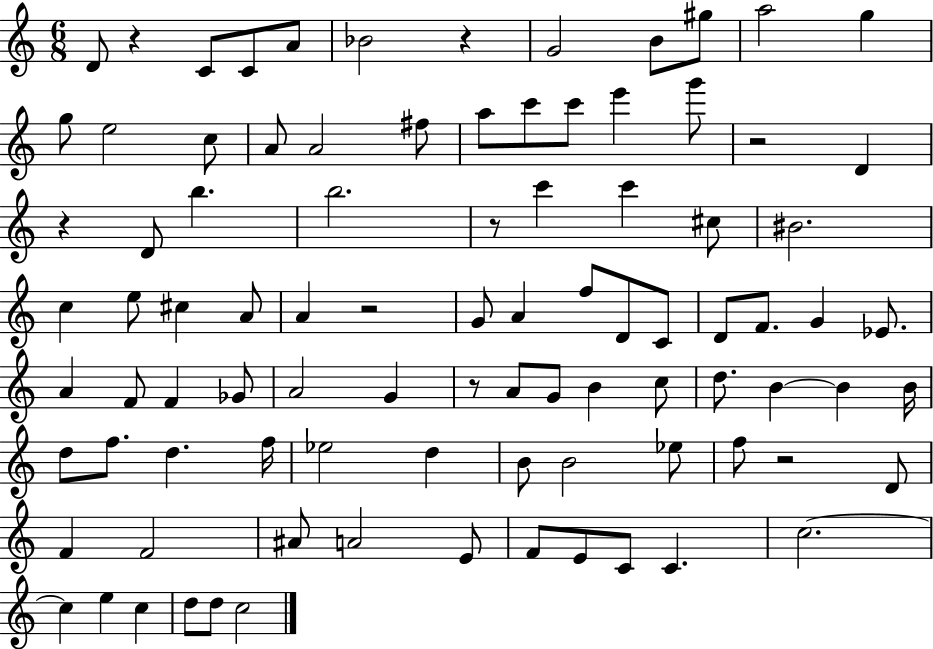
{
  \clef treble
  \numericTimeSignature
  \time 6/8
  \key c \major
  d'8 r4 c'8 c'8 a'8 | bes'2 r4 | g'2 b'8 gis''8 | a''2 g''4 | \break g''8 e''2 c''8 | a'8 a'2 fis''8 | a''8 c'''8 c'''8 e'''4 g'''8 | r2 d'4 | \break r4 d'8 b''4. | b''2. | r8 c'''4 c'''4 cis''8 | bis'2. | \break c''4 e''8 cis''4 a'8 | a'4 r2 | g'8 a'4 f''8 d'8 c'8 | d'8 f'8. g'4 ees'8. | \break a'4 f'8 f'4 ges'8 | a'2 g'4 | r8 a'8 g'8 b'4 c''8 | d''8. b'4~ b'4 b'16 | \break d''8 f''8. d''4. f''16 | ees''2 d''4 | b'8 b'2 ees''8 | f''8 r2 d'8 | \break f'4 f'2 | ais'8 a'2 e'8 | f'8 e'8 c'8 c'4. | c''2.~ | \break c''4 e''4 c''4 | d''8 d''8 c''2 | \bar "|."
}